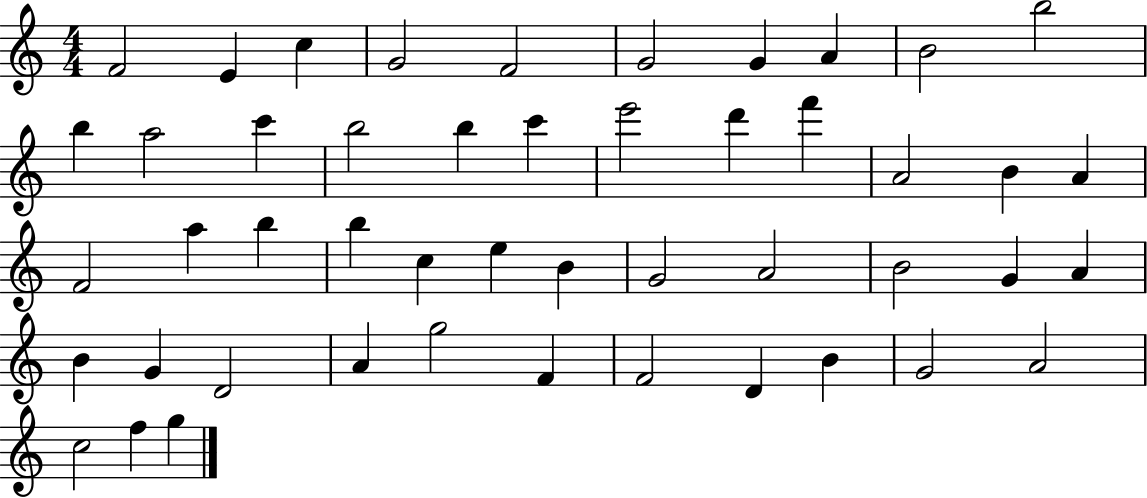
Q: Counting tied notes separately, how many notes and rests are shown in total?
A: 48